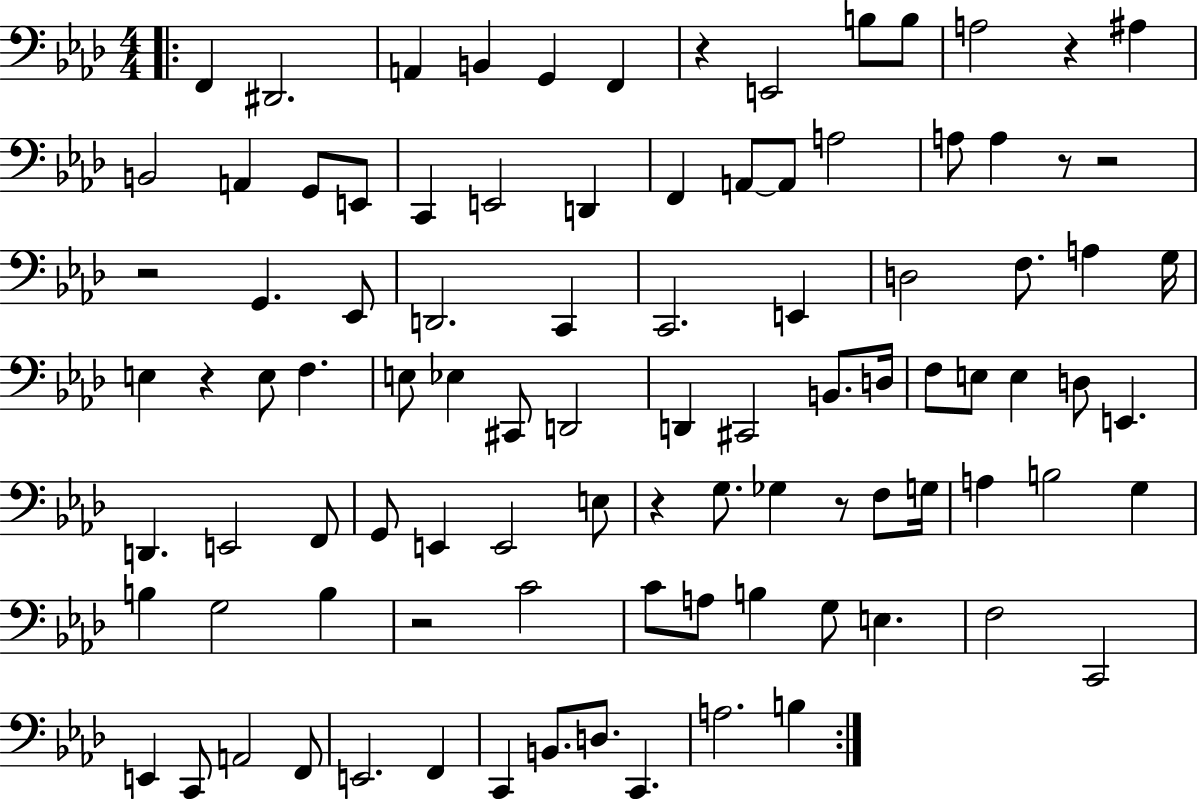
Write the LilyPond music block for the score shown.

{
  \clef bass
  \numericTimeSignature
  \time 4/4
  \key aes \major
  \repeat volta 2 { \bar ".|:" f,4 dis,2. | a,4 b,4 g,4 f,4 | r4 e,2 b8 b8 | a2 r4 ais4 | \break b,2 a,4 g,8 e,8 | c,4 e,2 d,4 | f,4 a,8~ a,8 a2 | a8 a4 r8 r2 | \break r2 g,4. ees,8 | d,2. c,4 | c,2. e,4 | d2 f8. a4 g16 | \break e4 r4 e8 f4. | e8 ees4 cis,8 d,2 | d,4 cis,2 b,8. d16 | f8 e8 e4 d8 e,4. | \break d,4. e,2 f,8 | g,8 e,4 e,2 e8 | r4 g8. ges4 r8 f8 g16 | a4 b2 g4 | \break b4 g2 b4 | r2 c'2 | c'8 a8 b4 g8 e4. | f2 c,2 | \break e,4 c,8 a,2 f,8 | e,2. f,4 | c,4 b,8. d8. c,4. | a2. b4 | \break }
}